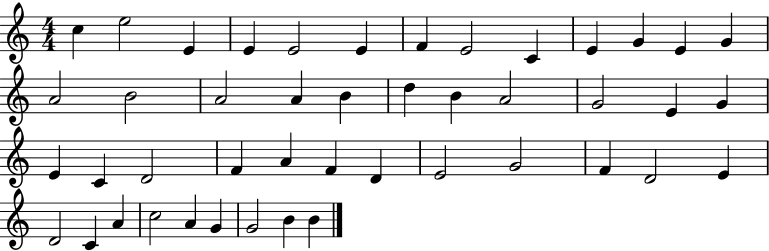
X:1
T:
M:4/4
L:1/8
K:C
c2 e4 E2 | E2 E4 E2 | F2 E4 C2 | E2 G2 E2 G2 |
A4 B4 | A4 A2 B2 | d2 B2 A4 | G4 E2 G2 |
E2 C2 D4 | F2 A2 F2 D2 | E4 G4 | F2 D4 E2 |
D4 C2 A2 | c4 A2 G2 | G4 B2 B2 |]